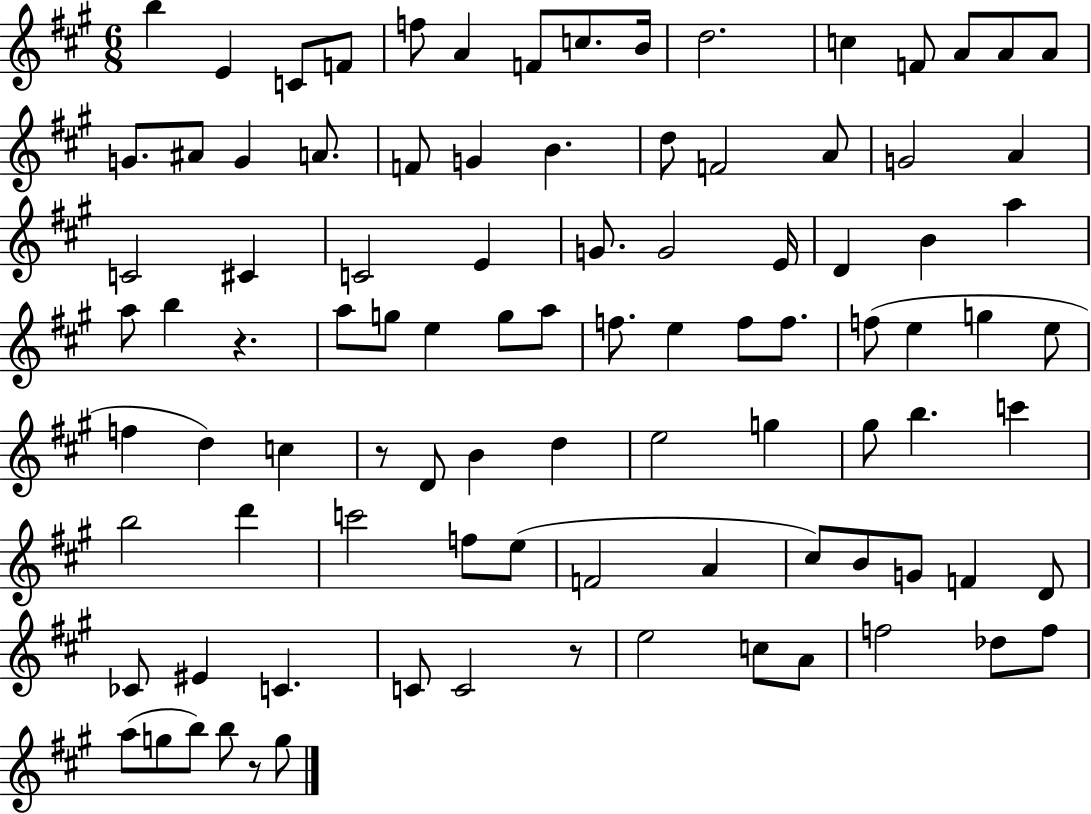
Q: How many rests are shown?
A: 4